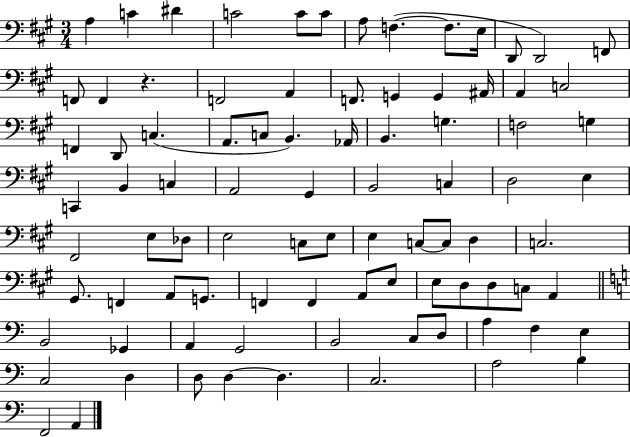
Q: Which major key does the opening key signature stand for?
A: A major